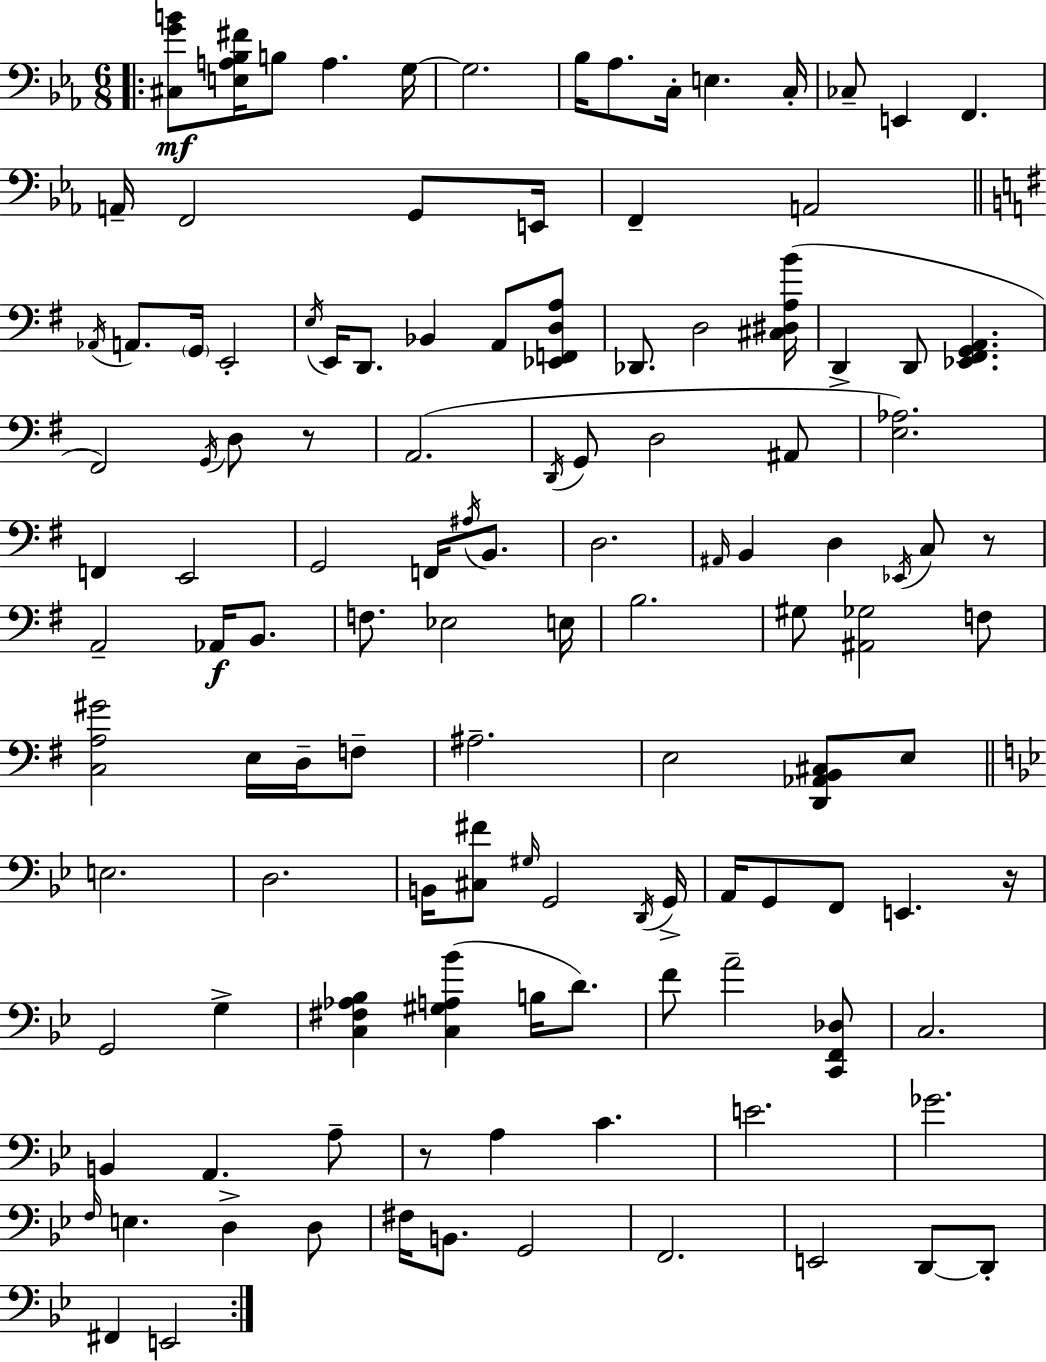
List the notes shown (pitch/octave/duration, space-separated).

[C#3,G4,B4]/e [E3,A3,Bb3,F#4]/s B3/e A3/q. G3/s G3/h. Bb3/s Ab3/e. C3/s E3/q. C3/s Cb3/e E2/q F2/q. A2/s F2/h G2/e E2/s F2/q A2/h {Ab2/s} A2/e. G2/s E2/h {E3/s} E2/s D2/e. Bb2/q A2/e [Eb2,F2,D3,A3]/e Db2/e. D3/h [C#3,D#3,A3,B4]/s D2/q D2/e [Eb2,F#2,G2,A2]/q. F#2/h {G2/s} D3/e R/e A2/h. {D2/s} G2/e D3/h A#2/e [E3,Ab3]/h. F2/q E2/h G2/h F2/s {A#3/s} B2/e. D3/h. {A#2/s} B2/q D3/q {Eb2/s} C3/e R/e A2/h Ab2/s B2/e. F3/e. Eb3/h E3/s B3/h. G#3/e [A#2,Gb3]/h F3/e [C3,A3,G#4]/h E3/s D3/s F3/e A#3/h. E3/h [D2,Ab2,B2,C#3]/e E3/e E3/h. D3/h. B2/s [C#3,F#4]/e {G#3/s} G2/h {D2/s} G2/s A2/s G2/e F2/e E2/q. R/s G2/h G3/q [C3,F#3,Ab3,Bb3]/q [C3,G#3,A3,Bb4]/q B3/s D4/e. F4/e A4/h [C2,F2,Db3]/e C3/h. B2/q A2/q. A3/e R/e A3/q C4/q. E4/h. Gb4/h. {F3/s} E3/q. D3/q D3/e F#3/s B2/e. G2/h F2/h. E2/h D2/e D2/e F#2/q E2/h